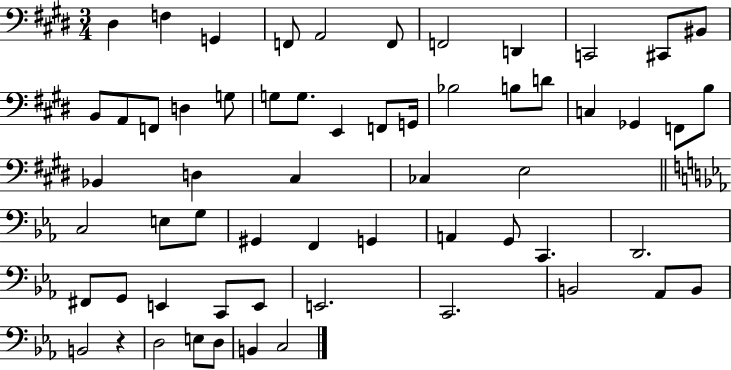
D#3/q F3/q G2/q F2/e A2/h F2/e F2/h D2/q C2/h C#2/e B#2/e B2/e A2/e F2/e D3/q G3/e G3/e G3/e. E2/q F2/e G2/s Bb3/h B3/e D4/e C3/q Gb2/q F2/e B3/e Bb2/q D3/q C#3/q Cb3/q E3/h C3/h E3/e G3/e G#2/q F2/q G2/q A2/q G2/e C2/q. D2/h. F#2/e G2/e E2/q C2/e E2/e E2/h. C2/h. B2/h Ab2/e B2/e B2/h R/q D3/h E3/e D3/e B2/q C3/h